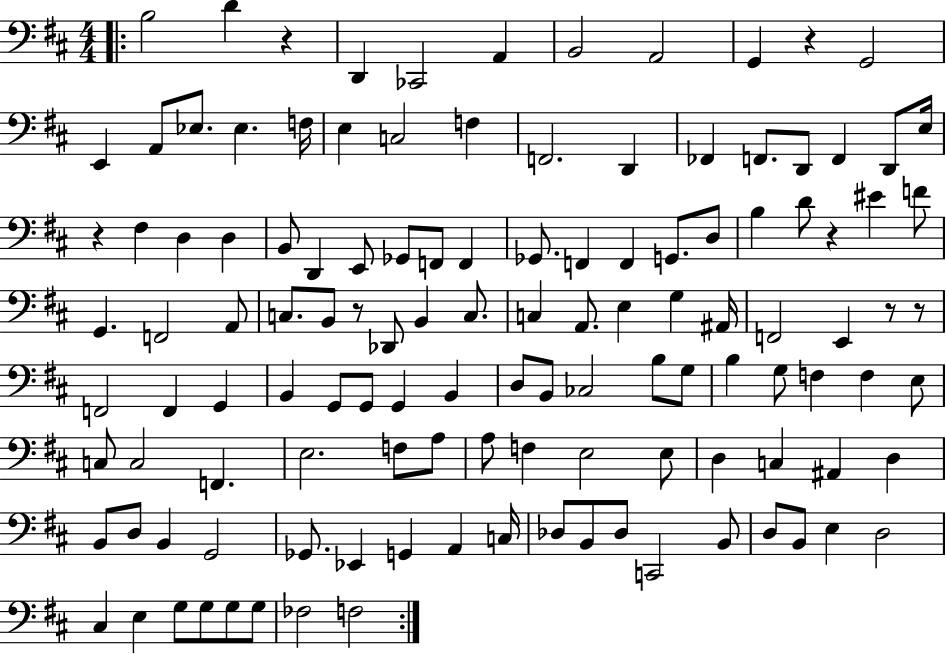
B3/h D4/q R/q D2/q Cb2/h A2/q B2/h A2/h G2/q R/q G2/h E2/q A2/e Eb3/e. Eb3/q. F3/s E3/q C3/h F3/q F2/h. D2/q Fb2/q F2/e. D2/e F2/q D2/e E3/s R/q F#3/q D3/q D3/q B2/e D2/q E2/e Gb2/e F2/e F2/q Gb2/e. F2/q F2/q G2/e. D3/e B3/q D4/e R/q E#4/q F4/e G2/q. F2/h A2/e C3/e. B2/e R/e Db2/e B2/q C3/e. C3/q A2/e. E3/q G3/q A#2/s F2/h E2/q R/e R/e F2/h F2/q G2/q B2/q G2/e G2/e G2/q B2/q D3/e B2/e Cb3/h B3/e G3/e B3/q G3/e F3/q F3/q E3/e C3/e C3/h F2/q. E3/h. F3/e A3/e A3/e F3/q E3/h E3/e D3/q C3/q A#2/q D3/q B2/e D3/e B2/q G2/h Gb2/e. Eb2/q G2/q A2/q C3/s Db3/e B2/e Db3/e C2/h B2/e D3/e B2/e E3/q D3/h C#3/q E3/q G3/e G3/e G3/e G3/e Fb3/h F3/h